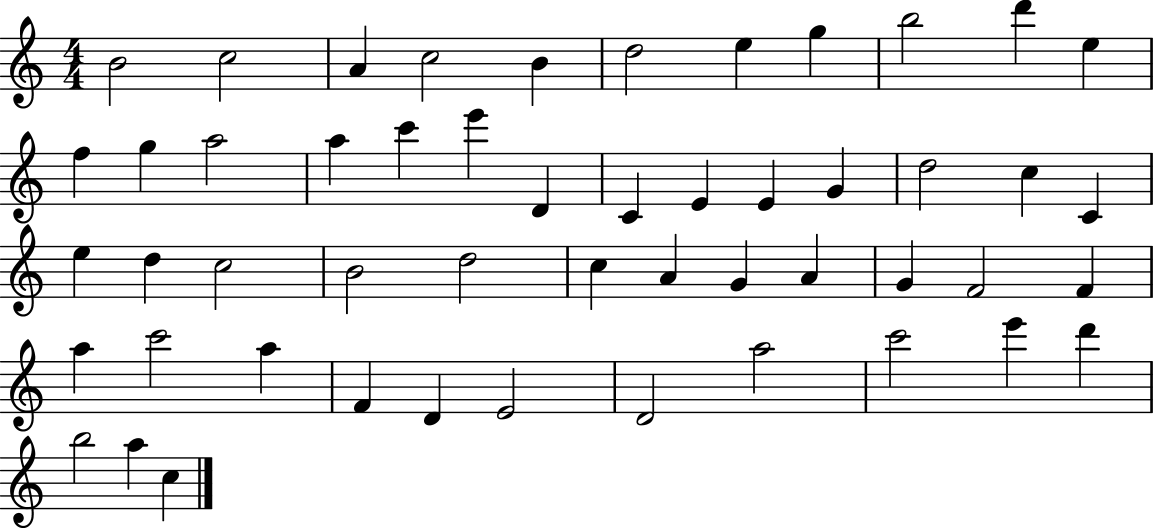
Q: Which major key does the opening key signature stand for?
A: C major